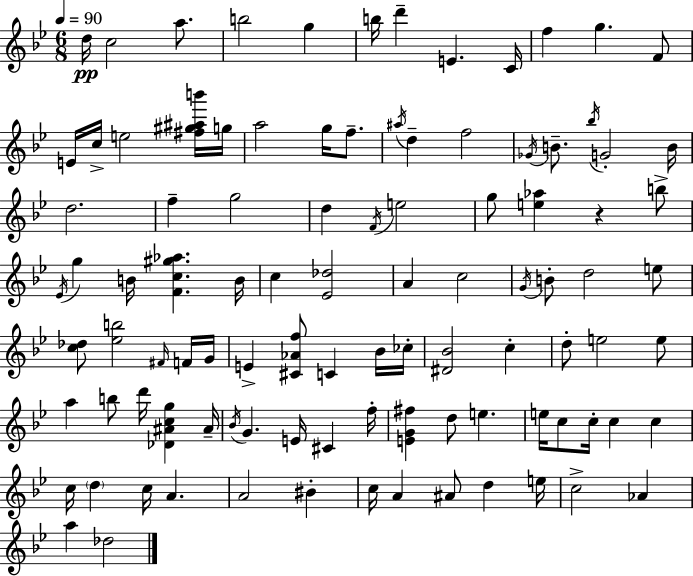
X:1
T:
M:6/8
L:1/8
Q:1/4=90
K:Bb
!pp!d/2 c4 a3/2 | =b4 g2 | =b/2 !tenuto!d'2 =E3 C/2 | f2 g3 F |
=E/2 !accent!c/2 =e4 [^f^g^a=b']/2 =g/2 | a4 g/2 !tenuto!f3/2 | {/^a/2} !tenuto!d2 f4 | {/_G/2} !tenuto!=B3/2 {/_b/2} .=G4 =B/2 |
d6 | !tenuto!f2 g4 | d2 {/F/2} =e4 | g [=e_a]2 z2 !accent!=b |
{/E/2} g2 =B/2 [Fc^g_a]3 =B/2 | c2 [E_d]4 | A2 c4 | {/G/2} .=B d4 =e |
[c_d] [e=b]4 {^F/2} =F/2 G/2 | !accent!=E2 [^C_Af] =C2 B/2 ._c/2 | [^DB]4 .c2 | .d =e4 =e |
a2 =b d'/2 [_D^Acg]2 !tenuto!^A/2 | {/B/2} G3 =E/2 ^C2 .f/2 | [=EG^f]2 d =e3 | =e/2 c .c/2 c2 c2 |
c/2 d2 c/2 A3 | A4 .^B2 | c/2 A2 ^A d2 =e/2 | !accent!c4 _A2 |
a2 _d4 |]